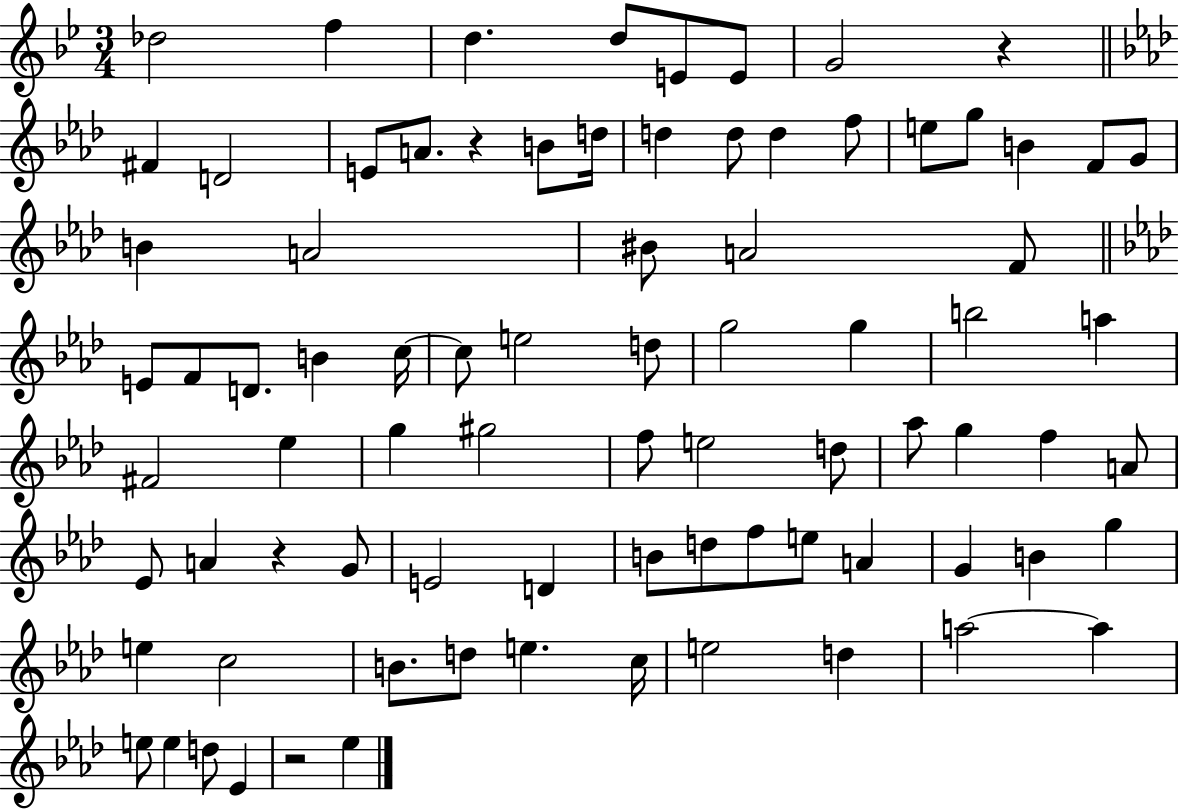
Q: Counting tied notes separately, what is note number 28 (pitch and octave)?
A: E4